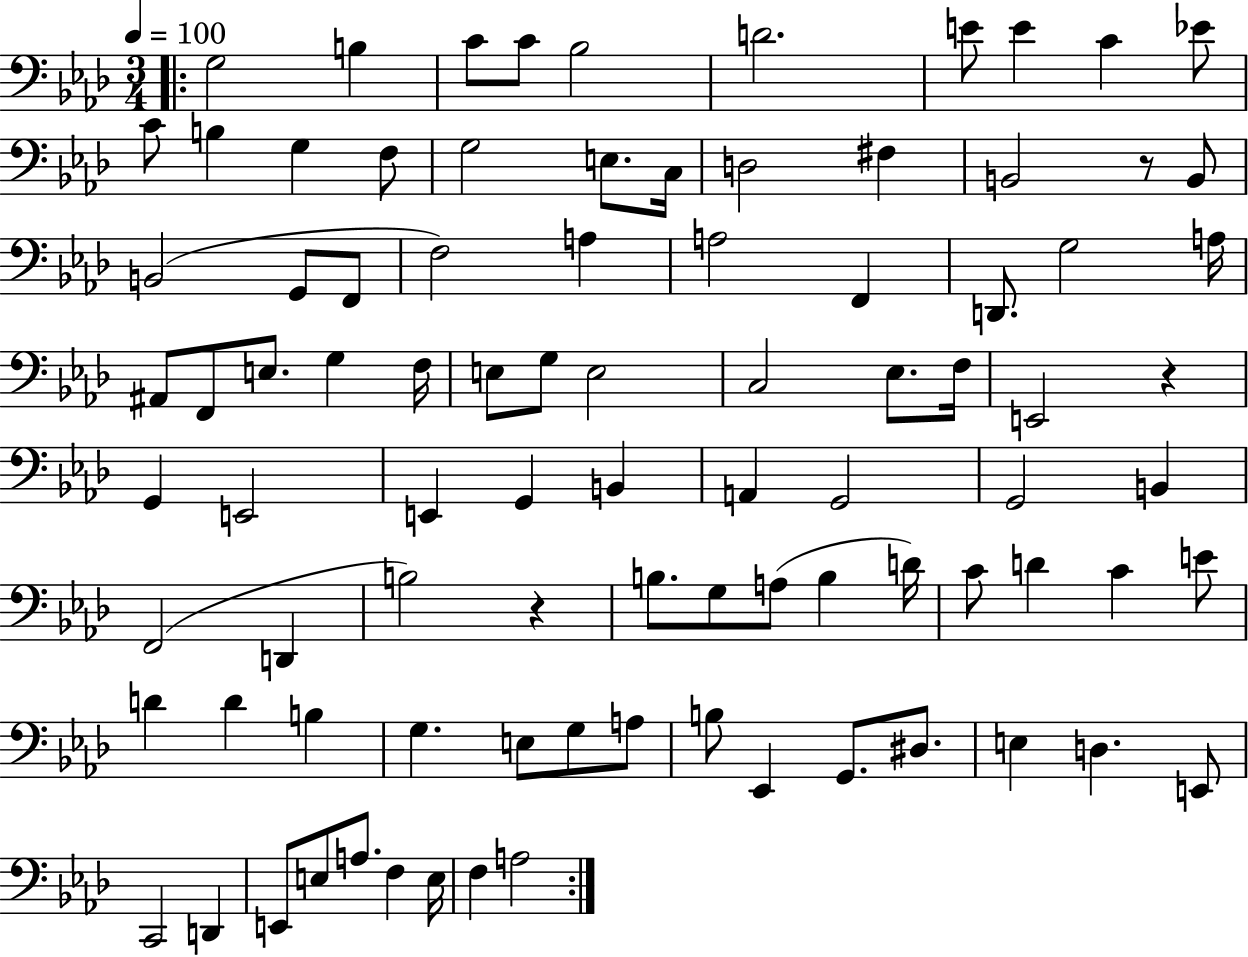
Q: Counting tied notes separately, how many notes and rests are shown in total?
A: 90